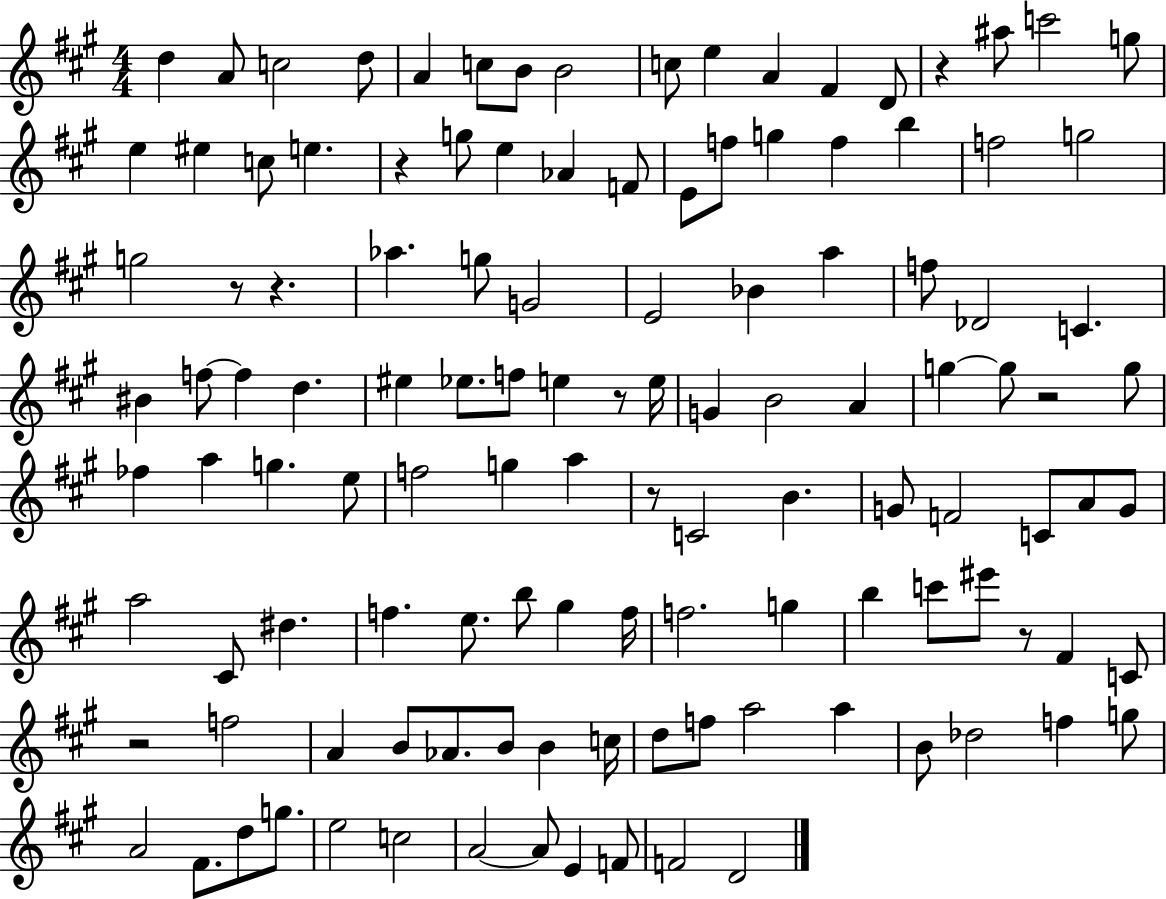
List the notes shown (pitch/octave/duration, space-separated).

D5/q A4/e C5/h D5/e A4/q C5/e B4/e B4/h C5/e E5/q A4/q F#4/q D4/e R/q A#5/e C6/h G5/e E5/q E#5/q C5/e E5/q. R/q G5/e E5/q Ab4/q F4/e E4/e F5/e G5/q F5/q B5/q F5/h G5/h G5/h R/e R/q. Ab5/q. G5/e G4/h E4/h Bb4/q A5/q F5/e Db4/h C4/q. B#4/q F5/e F5/q D5/q. E#5/q Eb5/e. F5/e E5/q R/e E5/s G4/q B4/h A4/q G5/q G5/e R/h G5/e Fb5/q A5/q G5/q. E5/e F5/h G5/q A5/q R/e C4/h B4/q. G4/e F4/h C4/e A4/e G4/e A5/h C#4/e D#5/q. F5/q. E5/e. B5/e G#5/q F5/s F5/h. G5/q B5/q C6/e E#6/e R/e F#4/q C4/e R/h F5/h A4/q B4/e Ab4/e. B4/e B4/q C5/s D5/e F5/e A5/h A5/q B4/e Db5/h F5/q G5/e A4/h F#4/e. D5/e G5/e. E5/h C5/h A4/h A4/e E4/q F4/e F4/h D4/h